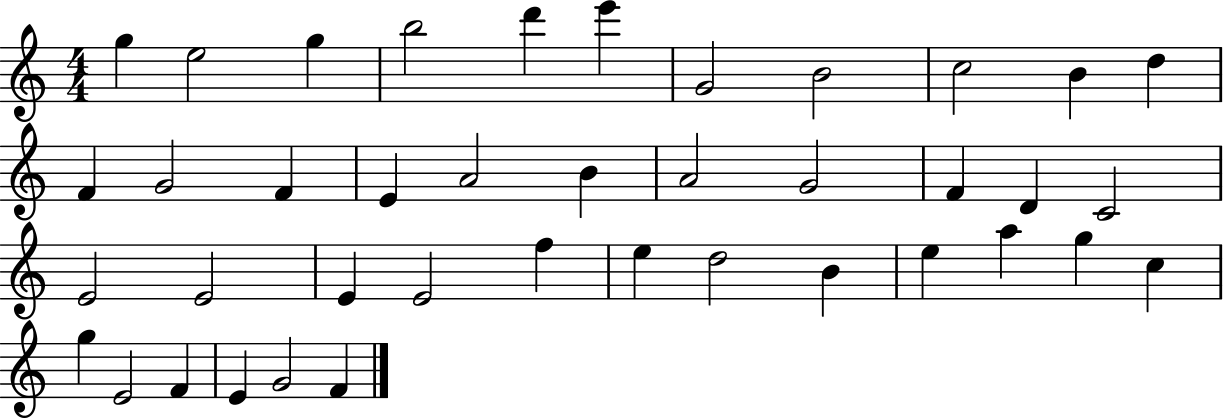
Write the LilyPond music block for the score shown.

{
  \clef treble
  \numericTimeSignature
  \time 4/4
  \key c \major
  g''4 e''2 g''4 | b''2 d'''4 e'''4 | g'2 b'2 | c''2 b'4 d''4 | \break f'4 g'2 f'4 | e'4 a'2 b'4 | a'2 g'2 | f'4 d'4 c'2 | \break e'2 e'2 | e'4 e'2 f''4 | e''4 d''2 b'4 | e''4 a''4 g''4 c''4 | \break g''4 e'2 f'4 | e'4 g'2 f'4 | \bar "|."
}